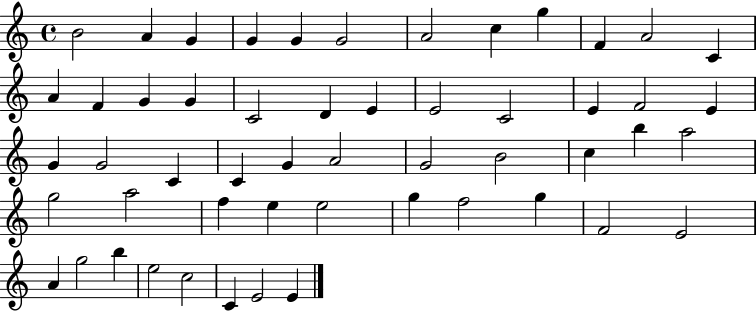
B4/h A4/q G4/q G4/q G4/q G4/h A4/h C5/q G5/q F4/q A4/h C4/q A4/q F4/q G4/q G4/q C4/h D4/q E4/q E4/h C4/h E4/q F4/h E4/q G4/q G4/h C4/q C4/q G4/q A4/h G4/h B4/h C5/q B5/q A5/h G5/h A5/h F5/q E5/q E5/h G5/q F5/h G5/q F4/h E4/h A4/q G5/h B5/q E5/h C5/h C4/q E4/h E4/q